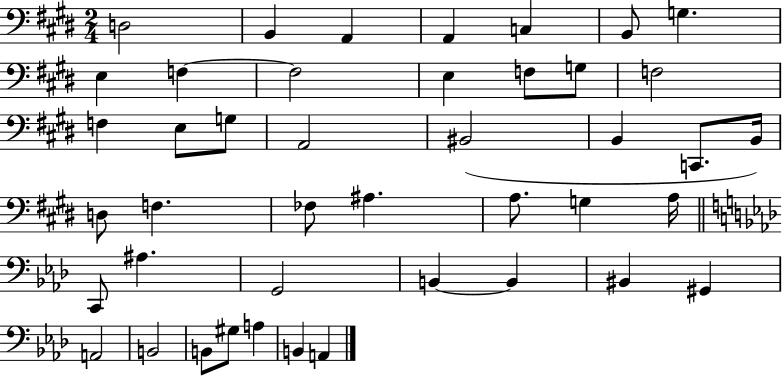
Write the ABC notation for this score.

X:1
T:
M:2/4
L:1/8
K:E clef=bass
=D,4 | B,,2 A,,2 | A,,2 =C,2 | B,, =G,3 |
E,2 =F,2- | =F,4 | E,2 =F, =G, | =F,4 |
=F,2 E, =G, | A,,4 | (^B,,4 | B,,2 =C,,3/2 B,,/2) |
=D, =F,3 | _F, ^A,3 | A,3/2 =G,2 A,/2 ||
K:Ab clef=bass
C,, ^A,3 | G,,4 | =B,,2- =B,,2 | ^B,,2 ^G,,2 |
=A,,4 | =B,,4 | =B,, ^G, =A,2 | =B,,2 =A,,2 |]